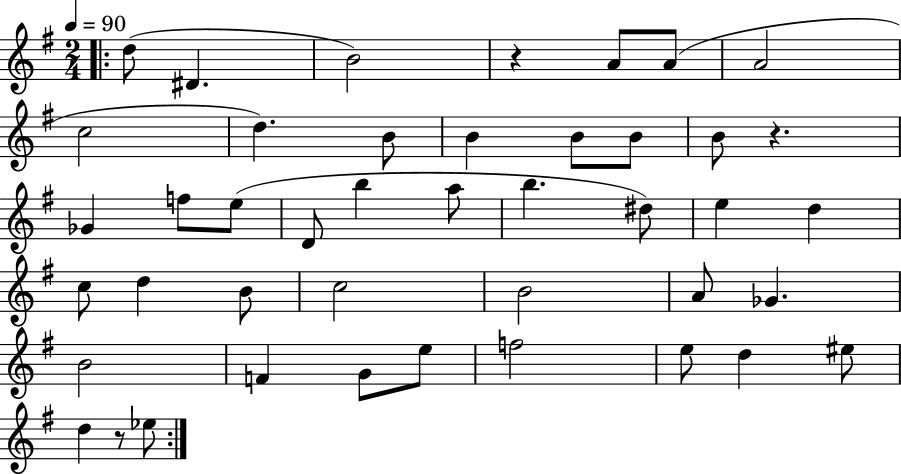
{
  \clef treble
  \numericTimeSignature
  \time 2/4
  \key g \major
  \tempo 4 = 90
  \repeat volta 2 { \bar ".|:" d''8( dis'4. | b'2) | r4 a'8 a'8( | a'2 | \break c''2 | d''4.) b'8 | b'4 b'8 b'8 | b'8 r4. | \break ges'4 f''8 e''8( | d'8 b''4 a''8 | b''4. dis''8) | e''4 d''4 | \break c''8 d''4 b'8 | c''2 | b'2 | a'8 ges'4. | \break b'2 | f'4 g'8 e''8 | f''2 | e''8 d''4 eis''8 | \break d''4 r8 ees''8 | }
}